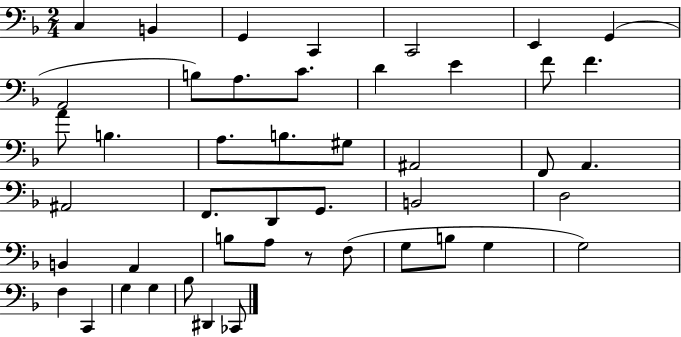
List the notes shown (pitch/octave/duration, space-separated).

C3/q B2/q G2/q C2/q C2/h E2/q G2/q A2/h B3/e A3/e. C4/e. D4/q E4/q F4/e F4/q. A4/e B3/q. A3/e. B3/e. G#3/e A#2/h F2/e A2/q. A#2/h F2/e. D2/e G2/e. B2/h D3/h B2/q A2/q B3/e A3/e R/e F3/e G3/e B3/e G3/q G3/h F3/q C2/q G3/q G3/q Bb3/e D#2/q Cb2/e